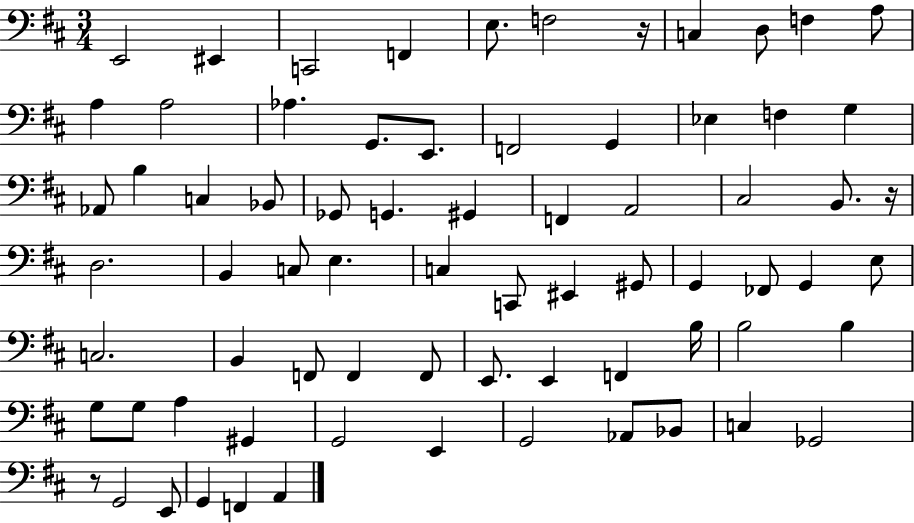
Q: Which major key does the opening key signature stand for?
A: D major